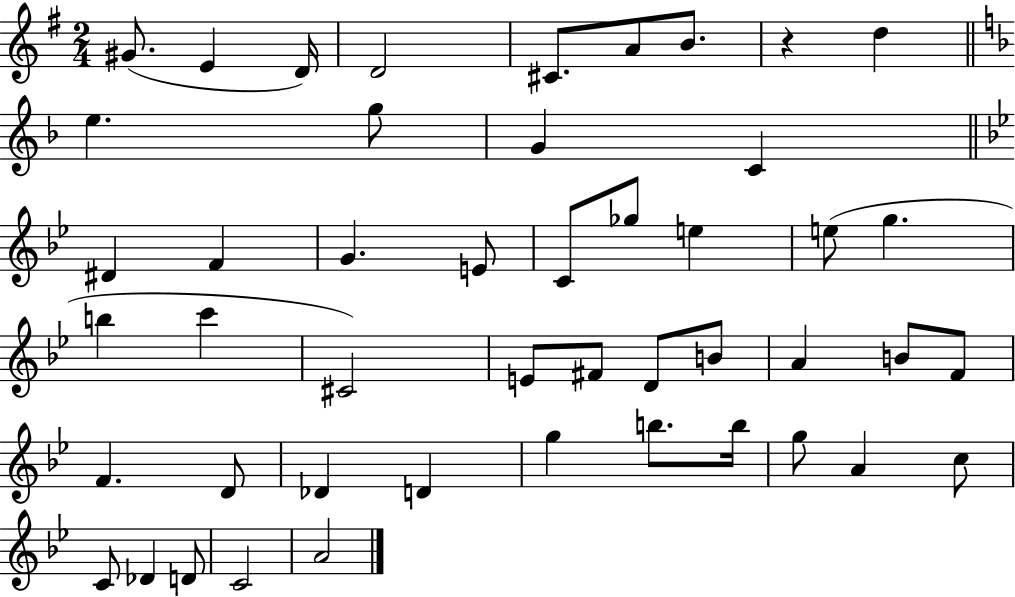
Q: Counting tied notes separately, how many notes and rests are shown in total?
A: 47